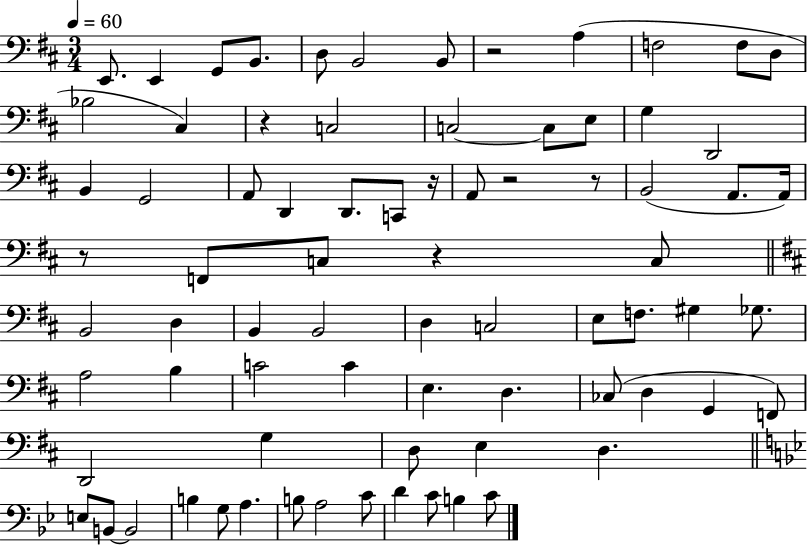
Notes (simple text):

E2/e. E2/q G2/e B2/e. D3/e B2/h B2/e R/h A3/q F3/h F3/e D3/e Bb3/h C#3/q R/q C3/h C3/h C3/e E3/e G3/q D2/h B2/q G2/h A2/e D2/q D2/e. C2/e R/s A2/e R/h R/e B2/h A2/e. A2/s R/e F2/e C3/e R/q C3/e B2/h D3/q B2/q B2/h D3/q C3/h E3/e F3/e. G#3/q Gb3/e. A3/h B3/q C4/h C4/q E3/q. D3/q. Cb3/e D3/q G2/q F2/e D2/h G3/q D3/e E3/q D3/q. E3/e B2/e B2/h B3/q G3/e A3/q. B3/e A3/h C4/e D4/q C4/e B3/q C4/e